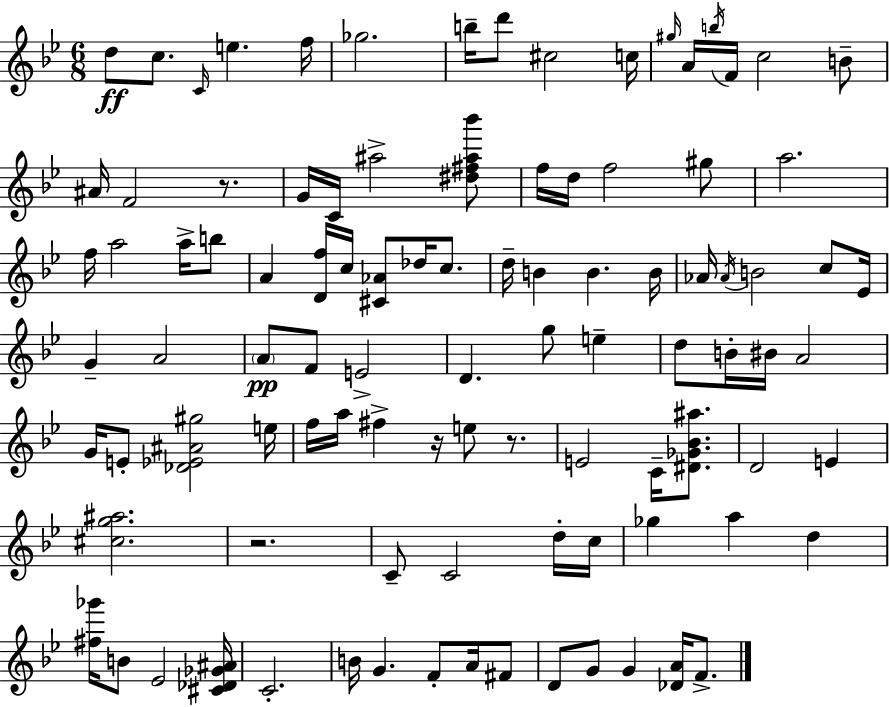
D5/e C5/e. {C4/s} E5/q. F5/s Gb5/h. B5/s D6/e C#5/h C5/s {G#5/s} A4/s {B5/s} F4/s C5/h B4/e A#4/s F4/h R/e. G4/s C4/s A#5/h [D#5,F#5,A#5,Bb6]/e F5/s D5/s F5/h G#5/e A5/h. F5/s A5/h A5/s B5/e A4/q [D4,F5]/s C5/s [C#4,Ab4]/e Db5/s C5/e. D5/s B4/q B4/q. B4/s Ab4/s {Ab4/s} B4/h C5/e Eb4/s G4/q A4/h A4/e F4/e E4/h D4/q. G5/e E5/q D5/e B4/s B#4/s A4/h G4/s E4/e [Db4,Eb4,A#4,G#5]/h E5/s F5/s A5/s F#5/q R/s E5/e R/e. E4/h C4/s [D#4,Gb4,Bb4,A#5]/e. D4/h E4/q [C#5,G5,A#5]/h. R/h. C4/e C4/h D5/s C5/s Gb5/q A5/q D5/q [F#5,Gb6]/s B4/e Eb4/h [C#4,Db4,Gb4,A#4]/s C4/h. B4/s G4/q. F4/e A4/s F#4/e D4/e G4/e G4/q [Db4,A4]/s F4/e.